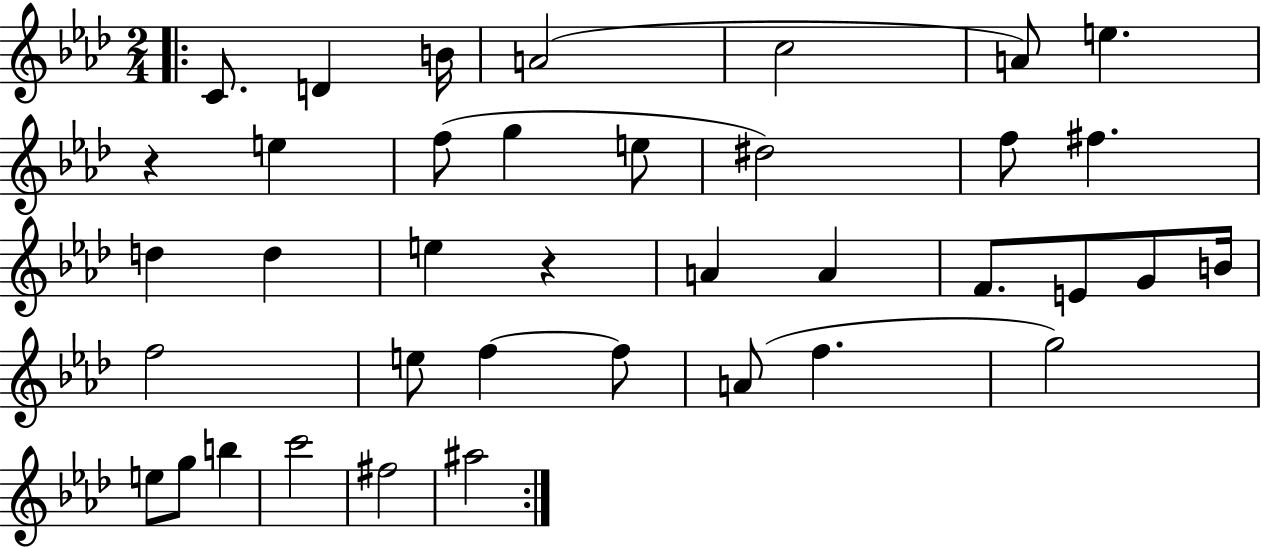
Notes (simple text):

C4/e. D4/q B4/s A4/h C5/h A4/e E5/q. R/q E5/q F5/e G5/q E5/e D#5/h F5/e F#5/q. D5/q D5/q E5/q R/q A4/q A4/q F4/e. E4/e G4/e B4/s F5/h E5/e F5/q F5/e A4/e F5/q. G5/h E5/e G5/e B5/q C6/h F#5/h A#5/h